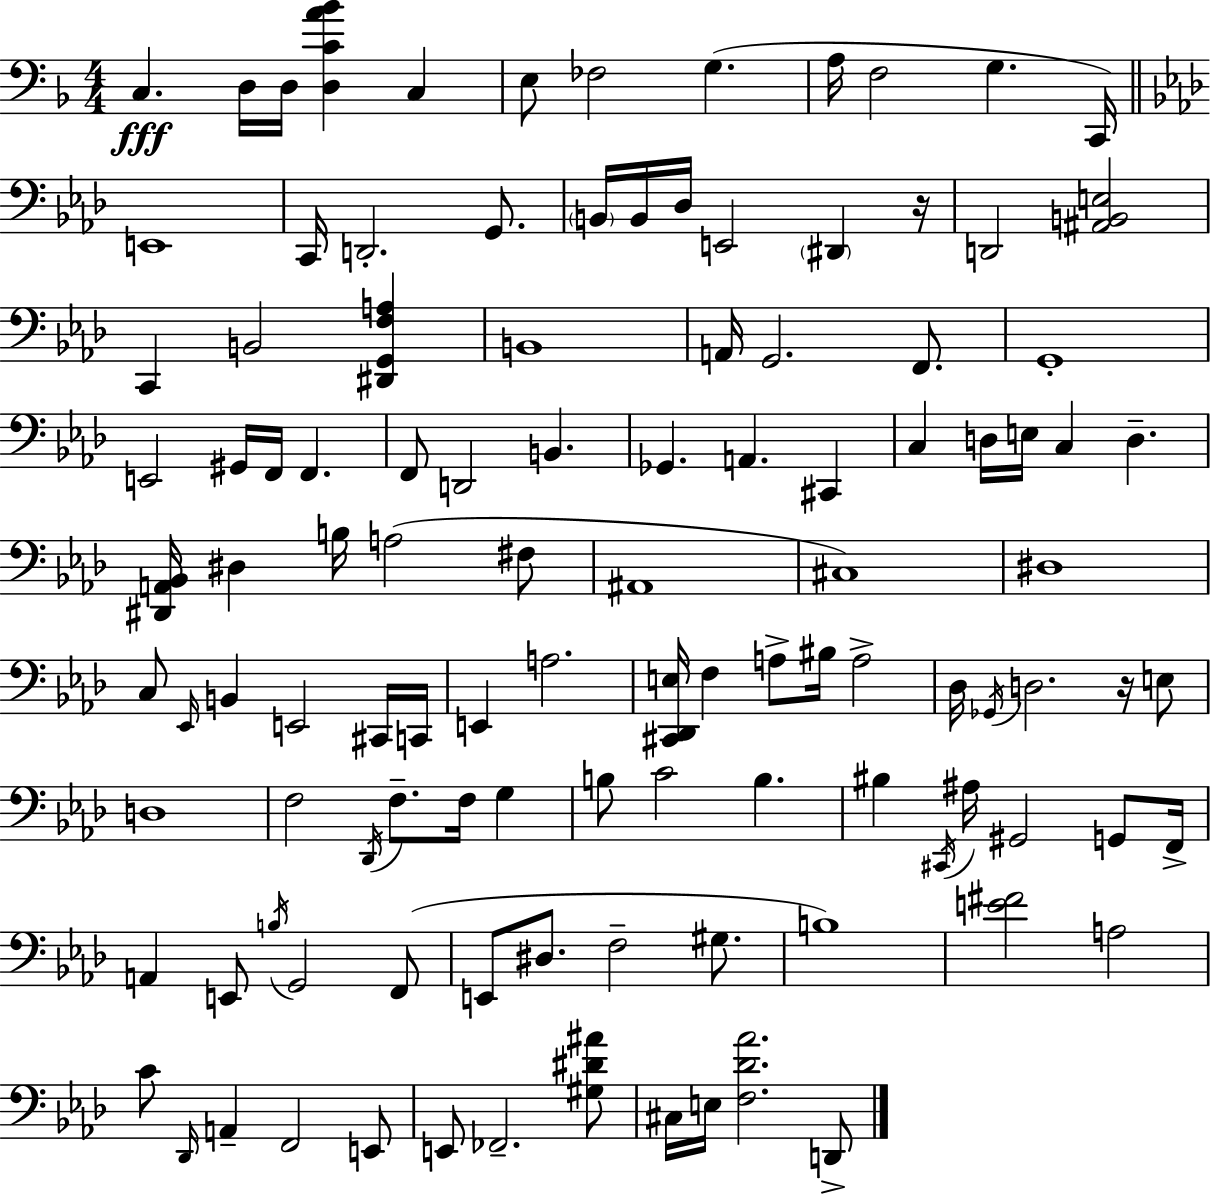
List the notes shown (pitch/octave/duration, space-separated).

C3/q. D3/s D3/s [D3,C4,A4,Bb4]/q C3/q E3/e Fb3/h G3/q. A3/s F3/h G3/q. C2/s E2/w C2/s D2/h. G2/e. B2/s B2/s Db3/s E2/h D#2/q R/s D2/h [A#2,B2,E3]/h C2/q B2/h [D#2,G2,F3,A3]/q B2/w A2/s G2/h. F2/e. G2/w E2/h G#2/s F2/s F2/q. F2/e D2/h B2/q. Gb2/q. A2/q. C#2/q C3/q D3/s E3/s C3/q D3/q. [D#2,A2,Bb2]/s D#3/q B3/s A3/h F#3/e A#2/w C#3/w D#3/w C3/e {Eb2/s} B2/q E2/h C#2/s C2/s E2/q A3/h. [C#2,Db2,E3]/s F3/q A3/e B#3/s A3/h Db3/s {Gb2/s} D3/h. R/s E3/e D3/w F3/h {Db2/s} F3/e. F3/s G3/q B3/e C4/h B3/q. B#3/q {C#2/s} A#3/s G#2/h G2/e F2/s A2/q E2/e {B3/s} G2/h F2/e E2/e D#3/e. F3/h G#3/e. B3/w [E4,F#4]/h A3/h C4/e {Db2/s} A2/q F2/h E2/e E2/e Fb2/h. [G#3,D#4,A#4]/e C#3/s E3/s [F3,Db4,Ab4]/h. D2/e